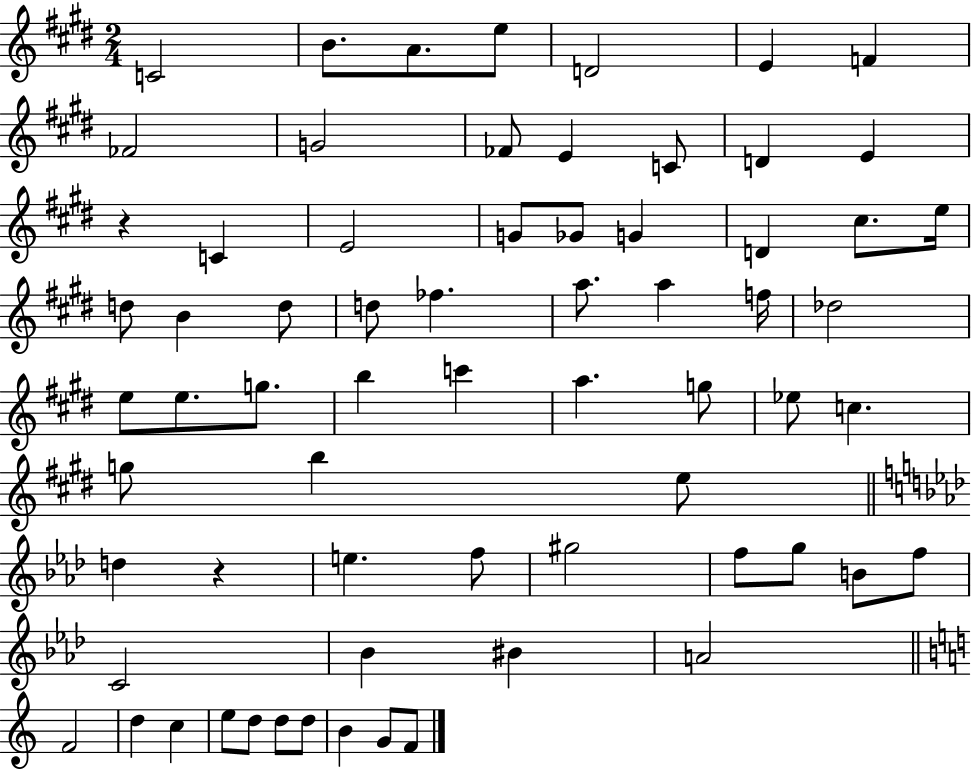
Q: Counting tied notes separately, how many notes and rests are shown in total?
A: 67